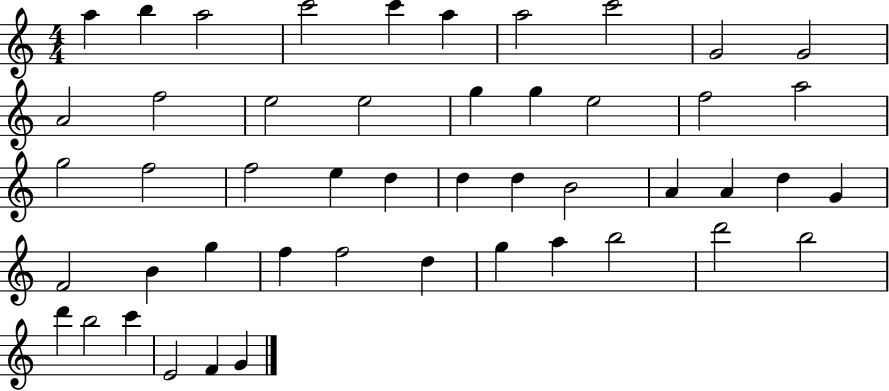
A5/q B5/q A5/h C6/h C6/q A5/q A5/h C6/h G4/h G4/h A4/h F5/h E5/h E5/h G5/q G5/q E5/h F5/h A5/h G5/h F5/h F5/h E5/q D5/q D5/q D5/q B4/h A4/q A4/q D5/q G4/q F4/h B4/q G5/q F5/q F5/h D5/q G5/q A5/q B5/h D6/h B5/h D6/q B5/h C6/q E4/h F4/q G4/q